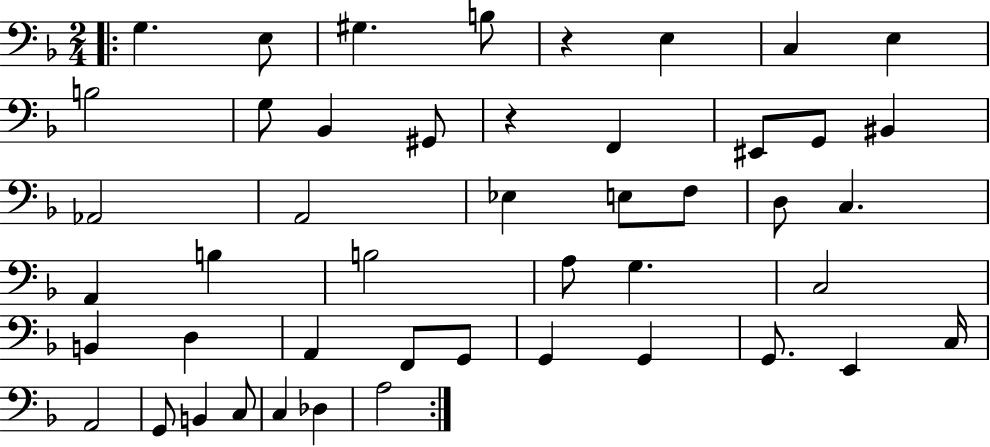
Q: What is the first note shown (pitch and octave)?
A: G3